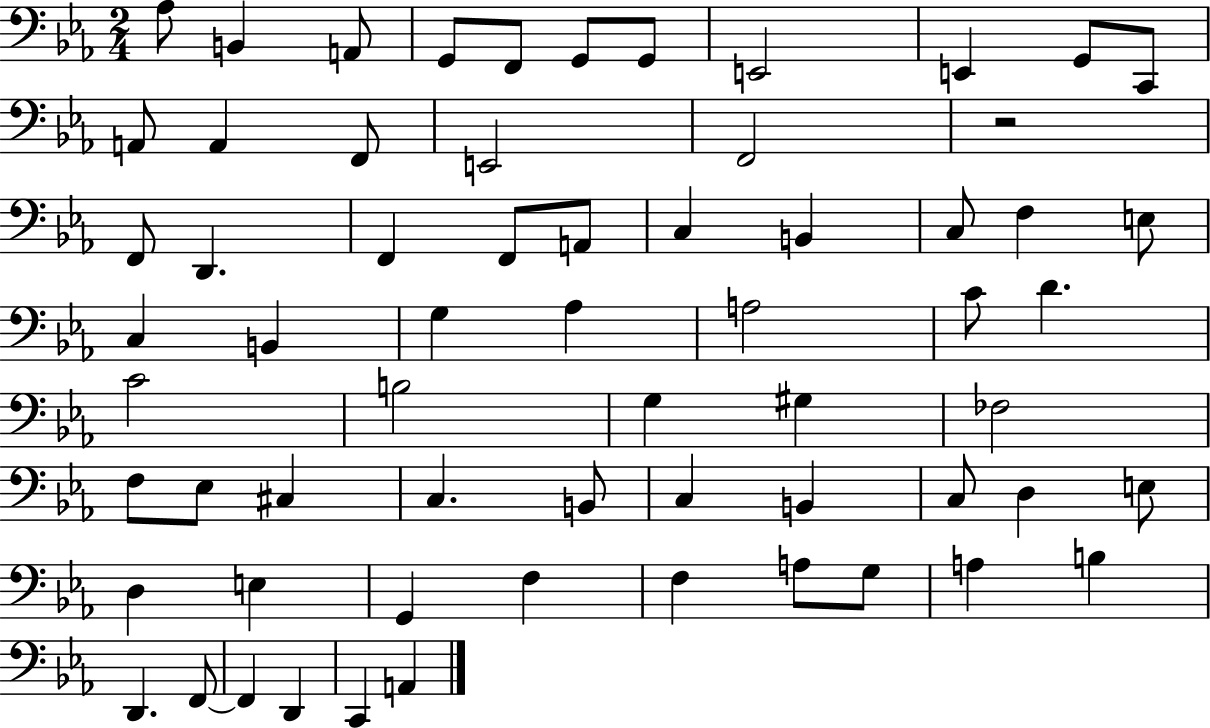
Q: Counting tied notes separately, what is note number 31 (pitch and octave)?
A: A3